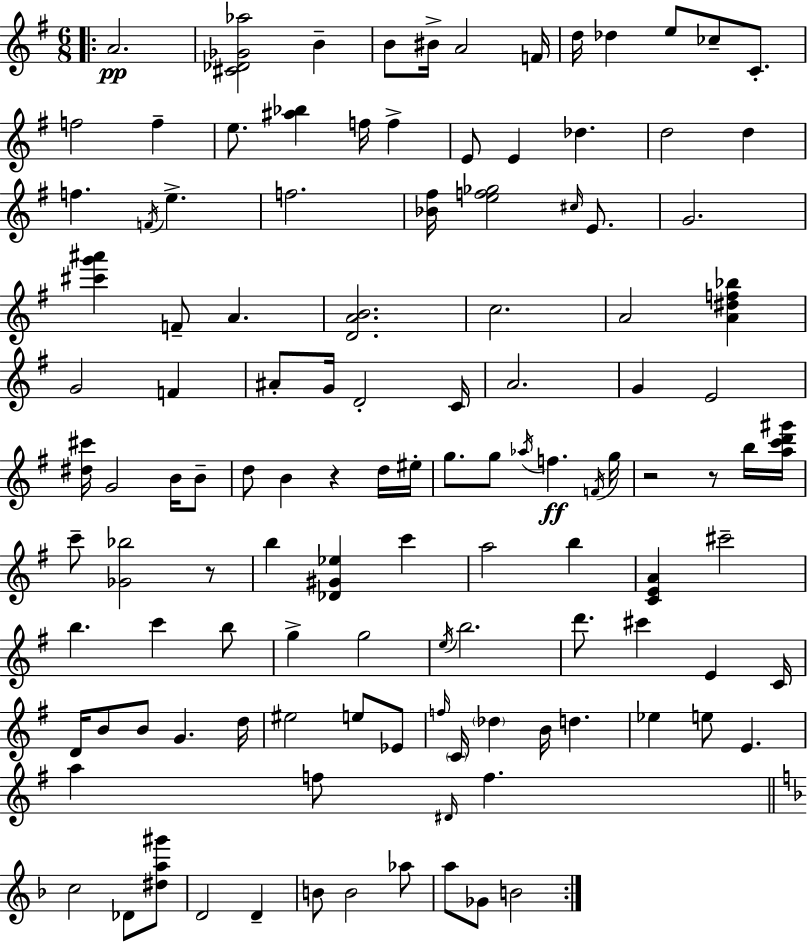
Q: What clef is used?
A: treble